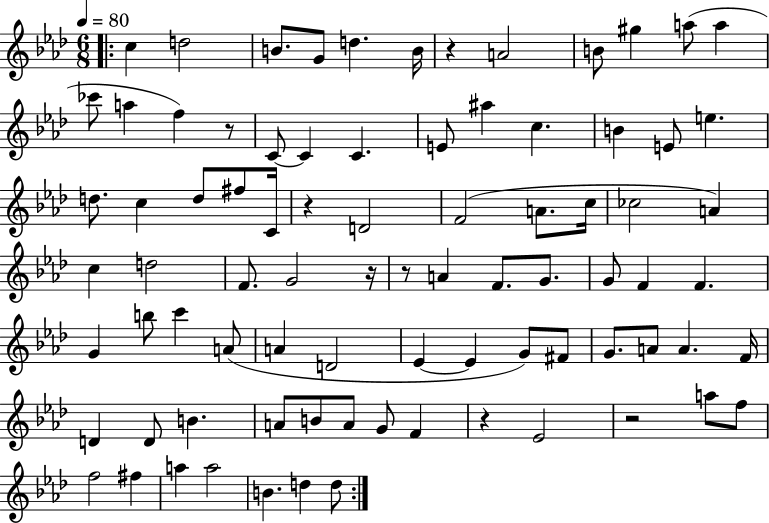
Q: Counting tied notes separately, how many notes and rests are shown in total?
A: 83